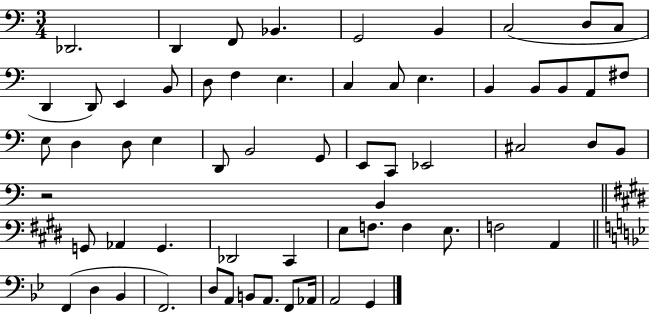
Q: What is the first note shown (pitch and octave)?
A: Db2